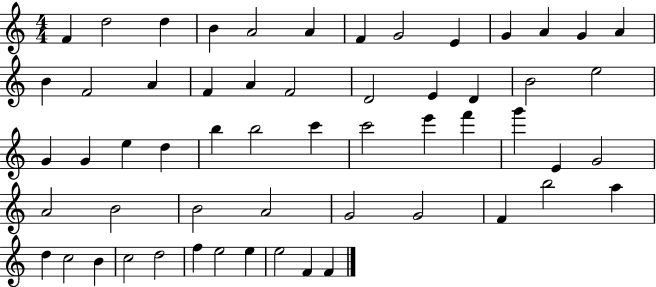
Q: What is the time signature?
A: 4/4